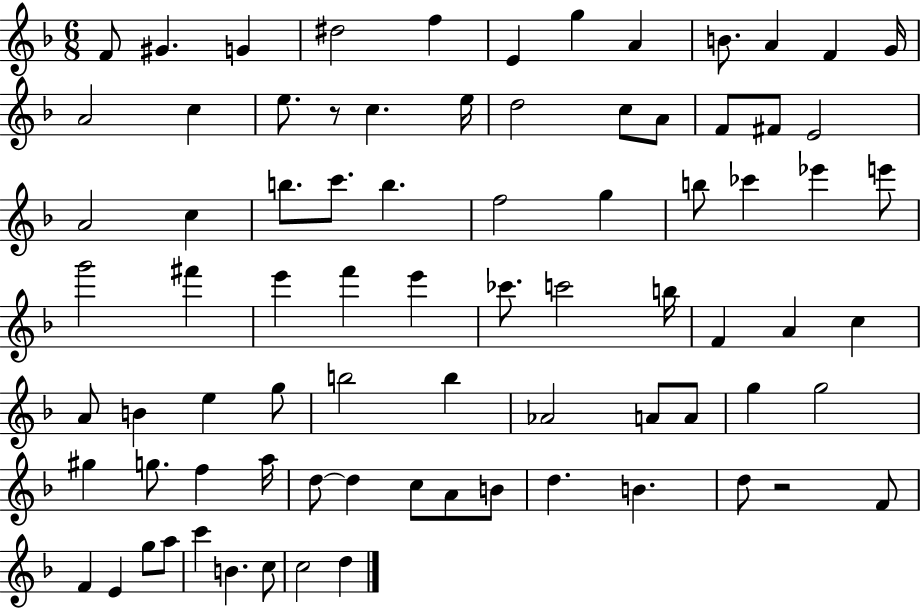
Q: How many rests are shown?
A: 2